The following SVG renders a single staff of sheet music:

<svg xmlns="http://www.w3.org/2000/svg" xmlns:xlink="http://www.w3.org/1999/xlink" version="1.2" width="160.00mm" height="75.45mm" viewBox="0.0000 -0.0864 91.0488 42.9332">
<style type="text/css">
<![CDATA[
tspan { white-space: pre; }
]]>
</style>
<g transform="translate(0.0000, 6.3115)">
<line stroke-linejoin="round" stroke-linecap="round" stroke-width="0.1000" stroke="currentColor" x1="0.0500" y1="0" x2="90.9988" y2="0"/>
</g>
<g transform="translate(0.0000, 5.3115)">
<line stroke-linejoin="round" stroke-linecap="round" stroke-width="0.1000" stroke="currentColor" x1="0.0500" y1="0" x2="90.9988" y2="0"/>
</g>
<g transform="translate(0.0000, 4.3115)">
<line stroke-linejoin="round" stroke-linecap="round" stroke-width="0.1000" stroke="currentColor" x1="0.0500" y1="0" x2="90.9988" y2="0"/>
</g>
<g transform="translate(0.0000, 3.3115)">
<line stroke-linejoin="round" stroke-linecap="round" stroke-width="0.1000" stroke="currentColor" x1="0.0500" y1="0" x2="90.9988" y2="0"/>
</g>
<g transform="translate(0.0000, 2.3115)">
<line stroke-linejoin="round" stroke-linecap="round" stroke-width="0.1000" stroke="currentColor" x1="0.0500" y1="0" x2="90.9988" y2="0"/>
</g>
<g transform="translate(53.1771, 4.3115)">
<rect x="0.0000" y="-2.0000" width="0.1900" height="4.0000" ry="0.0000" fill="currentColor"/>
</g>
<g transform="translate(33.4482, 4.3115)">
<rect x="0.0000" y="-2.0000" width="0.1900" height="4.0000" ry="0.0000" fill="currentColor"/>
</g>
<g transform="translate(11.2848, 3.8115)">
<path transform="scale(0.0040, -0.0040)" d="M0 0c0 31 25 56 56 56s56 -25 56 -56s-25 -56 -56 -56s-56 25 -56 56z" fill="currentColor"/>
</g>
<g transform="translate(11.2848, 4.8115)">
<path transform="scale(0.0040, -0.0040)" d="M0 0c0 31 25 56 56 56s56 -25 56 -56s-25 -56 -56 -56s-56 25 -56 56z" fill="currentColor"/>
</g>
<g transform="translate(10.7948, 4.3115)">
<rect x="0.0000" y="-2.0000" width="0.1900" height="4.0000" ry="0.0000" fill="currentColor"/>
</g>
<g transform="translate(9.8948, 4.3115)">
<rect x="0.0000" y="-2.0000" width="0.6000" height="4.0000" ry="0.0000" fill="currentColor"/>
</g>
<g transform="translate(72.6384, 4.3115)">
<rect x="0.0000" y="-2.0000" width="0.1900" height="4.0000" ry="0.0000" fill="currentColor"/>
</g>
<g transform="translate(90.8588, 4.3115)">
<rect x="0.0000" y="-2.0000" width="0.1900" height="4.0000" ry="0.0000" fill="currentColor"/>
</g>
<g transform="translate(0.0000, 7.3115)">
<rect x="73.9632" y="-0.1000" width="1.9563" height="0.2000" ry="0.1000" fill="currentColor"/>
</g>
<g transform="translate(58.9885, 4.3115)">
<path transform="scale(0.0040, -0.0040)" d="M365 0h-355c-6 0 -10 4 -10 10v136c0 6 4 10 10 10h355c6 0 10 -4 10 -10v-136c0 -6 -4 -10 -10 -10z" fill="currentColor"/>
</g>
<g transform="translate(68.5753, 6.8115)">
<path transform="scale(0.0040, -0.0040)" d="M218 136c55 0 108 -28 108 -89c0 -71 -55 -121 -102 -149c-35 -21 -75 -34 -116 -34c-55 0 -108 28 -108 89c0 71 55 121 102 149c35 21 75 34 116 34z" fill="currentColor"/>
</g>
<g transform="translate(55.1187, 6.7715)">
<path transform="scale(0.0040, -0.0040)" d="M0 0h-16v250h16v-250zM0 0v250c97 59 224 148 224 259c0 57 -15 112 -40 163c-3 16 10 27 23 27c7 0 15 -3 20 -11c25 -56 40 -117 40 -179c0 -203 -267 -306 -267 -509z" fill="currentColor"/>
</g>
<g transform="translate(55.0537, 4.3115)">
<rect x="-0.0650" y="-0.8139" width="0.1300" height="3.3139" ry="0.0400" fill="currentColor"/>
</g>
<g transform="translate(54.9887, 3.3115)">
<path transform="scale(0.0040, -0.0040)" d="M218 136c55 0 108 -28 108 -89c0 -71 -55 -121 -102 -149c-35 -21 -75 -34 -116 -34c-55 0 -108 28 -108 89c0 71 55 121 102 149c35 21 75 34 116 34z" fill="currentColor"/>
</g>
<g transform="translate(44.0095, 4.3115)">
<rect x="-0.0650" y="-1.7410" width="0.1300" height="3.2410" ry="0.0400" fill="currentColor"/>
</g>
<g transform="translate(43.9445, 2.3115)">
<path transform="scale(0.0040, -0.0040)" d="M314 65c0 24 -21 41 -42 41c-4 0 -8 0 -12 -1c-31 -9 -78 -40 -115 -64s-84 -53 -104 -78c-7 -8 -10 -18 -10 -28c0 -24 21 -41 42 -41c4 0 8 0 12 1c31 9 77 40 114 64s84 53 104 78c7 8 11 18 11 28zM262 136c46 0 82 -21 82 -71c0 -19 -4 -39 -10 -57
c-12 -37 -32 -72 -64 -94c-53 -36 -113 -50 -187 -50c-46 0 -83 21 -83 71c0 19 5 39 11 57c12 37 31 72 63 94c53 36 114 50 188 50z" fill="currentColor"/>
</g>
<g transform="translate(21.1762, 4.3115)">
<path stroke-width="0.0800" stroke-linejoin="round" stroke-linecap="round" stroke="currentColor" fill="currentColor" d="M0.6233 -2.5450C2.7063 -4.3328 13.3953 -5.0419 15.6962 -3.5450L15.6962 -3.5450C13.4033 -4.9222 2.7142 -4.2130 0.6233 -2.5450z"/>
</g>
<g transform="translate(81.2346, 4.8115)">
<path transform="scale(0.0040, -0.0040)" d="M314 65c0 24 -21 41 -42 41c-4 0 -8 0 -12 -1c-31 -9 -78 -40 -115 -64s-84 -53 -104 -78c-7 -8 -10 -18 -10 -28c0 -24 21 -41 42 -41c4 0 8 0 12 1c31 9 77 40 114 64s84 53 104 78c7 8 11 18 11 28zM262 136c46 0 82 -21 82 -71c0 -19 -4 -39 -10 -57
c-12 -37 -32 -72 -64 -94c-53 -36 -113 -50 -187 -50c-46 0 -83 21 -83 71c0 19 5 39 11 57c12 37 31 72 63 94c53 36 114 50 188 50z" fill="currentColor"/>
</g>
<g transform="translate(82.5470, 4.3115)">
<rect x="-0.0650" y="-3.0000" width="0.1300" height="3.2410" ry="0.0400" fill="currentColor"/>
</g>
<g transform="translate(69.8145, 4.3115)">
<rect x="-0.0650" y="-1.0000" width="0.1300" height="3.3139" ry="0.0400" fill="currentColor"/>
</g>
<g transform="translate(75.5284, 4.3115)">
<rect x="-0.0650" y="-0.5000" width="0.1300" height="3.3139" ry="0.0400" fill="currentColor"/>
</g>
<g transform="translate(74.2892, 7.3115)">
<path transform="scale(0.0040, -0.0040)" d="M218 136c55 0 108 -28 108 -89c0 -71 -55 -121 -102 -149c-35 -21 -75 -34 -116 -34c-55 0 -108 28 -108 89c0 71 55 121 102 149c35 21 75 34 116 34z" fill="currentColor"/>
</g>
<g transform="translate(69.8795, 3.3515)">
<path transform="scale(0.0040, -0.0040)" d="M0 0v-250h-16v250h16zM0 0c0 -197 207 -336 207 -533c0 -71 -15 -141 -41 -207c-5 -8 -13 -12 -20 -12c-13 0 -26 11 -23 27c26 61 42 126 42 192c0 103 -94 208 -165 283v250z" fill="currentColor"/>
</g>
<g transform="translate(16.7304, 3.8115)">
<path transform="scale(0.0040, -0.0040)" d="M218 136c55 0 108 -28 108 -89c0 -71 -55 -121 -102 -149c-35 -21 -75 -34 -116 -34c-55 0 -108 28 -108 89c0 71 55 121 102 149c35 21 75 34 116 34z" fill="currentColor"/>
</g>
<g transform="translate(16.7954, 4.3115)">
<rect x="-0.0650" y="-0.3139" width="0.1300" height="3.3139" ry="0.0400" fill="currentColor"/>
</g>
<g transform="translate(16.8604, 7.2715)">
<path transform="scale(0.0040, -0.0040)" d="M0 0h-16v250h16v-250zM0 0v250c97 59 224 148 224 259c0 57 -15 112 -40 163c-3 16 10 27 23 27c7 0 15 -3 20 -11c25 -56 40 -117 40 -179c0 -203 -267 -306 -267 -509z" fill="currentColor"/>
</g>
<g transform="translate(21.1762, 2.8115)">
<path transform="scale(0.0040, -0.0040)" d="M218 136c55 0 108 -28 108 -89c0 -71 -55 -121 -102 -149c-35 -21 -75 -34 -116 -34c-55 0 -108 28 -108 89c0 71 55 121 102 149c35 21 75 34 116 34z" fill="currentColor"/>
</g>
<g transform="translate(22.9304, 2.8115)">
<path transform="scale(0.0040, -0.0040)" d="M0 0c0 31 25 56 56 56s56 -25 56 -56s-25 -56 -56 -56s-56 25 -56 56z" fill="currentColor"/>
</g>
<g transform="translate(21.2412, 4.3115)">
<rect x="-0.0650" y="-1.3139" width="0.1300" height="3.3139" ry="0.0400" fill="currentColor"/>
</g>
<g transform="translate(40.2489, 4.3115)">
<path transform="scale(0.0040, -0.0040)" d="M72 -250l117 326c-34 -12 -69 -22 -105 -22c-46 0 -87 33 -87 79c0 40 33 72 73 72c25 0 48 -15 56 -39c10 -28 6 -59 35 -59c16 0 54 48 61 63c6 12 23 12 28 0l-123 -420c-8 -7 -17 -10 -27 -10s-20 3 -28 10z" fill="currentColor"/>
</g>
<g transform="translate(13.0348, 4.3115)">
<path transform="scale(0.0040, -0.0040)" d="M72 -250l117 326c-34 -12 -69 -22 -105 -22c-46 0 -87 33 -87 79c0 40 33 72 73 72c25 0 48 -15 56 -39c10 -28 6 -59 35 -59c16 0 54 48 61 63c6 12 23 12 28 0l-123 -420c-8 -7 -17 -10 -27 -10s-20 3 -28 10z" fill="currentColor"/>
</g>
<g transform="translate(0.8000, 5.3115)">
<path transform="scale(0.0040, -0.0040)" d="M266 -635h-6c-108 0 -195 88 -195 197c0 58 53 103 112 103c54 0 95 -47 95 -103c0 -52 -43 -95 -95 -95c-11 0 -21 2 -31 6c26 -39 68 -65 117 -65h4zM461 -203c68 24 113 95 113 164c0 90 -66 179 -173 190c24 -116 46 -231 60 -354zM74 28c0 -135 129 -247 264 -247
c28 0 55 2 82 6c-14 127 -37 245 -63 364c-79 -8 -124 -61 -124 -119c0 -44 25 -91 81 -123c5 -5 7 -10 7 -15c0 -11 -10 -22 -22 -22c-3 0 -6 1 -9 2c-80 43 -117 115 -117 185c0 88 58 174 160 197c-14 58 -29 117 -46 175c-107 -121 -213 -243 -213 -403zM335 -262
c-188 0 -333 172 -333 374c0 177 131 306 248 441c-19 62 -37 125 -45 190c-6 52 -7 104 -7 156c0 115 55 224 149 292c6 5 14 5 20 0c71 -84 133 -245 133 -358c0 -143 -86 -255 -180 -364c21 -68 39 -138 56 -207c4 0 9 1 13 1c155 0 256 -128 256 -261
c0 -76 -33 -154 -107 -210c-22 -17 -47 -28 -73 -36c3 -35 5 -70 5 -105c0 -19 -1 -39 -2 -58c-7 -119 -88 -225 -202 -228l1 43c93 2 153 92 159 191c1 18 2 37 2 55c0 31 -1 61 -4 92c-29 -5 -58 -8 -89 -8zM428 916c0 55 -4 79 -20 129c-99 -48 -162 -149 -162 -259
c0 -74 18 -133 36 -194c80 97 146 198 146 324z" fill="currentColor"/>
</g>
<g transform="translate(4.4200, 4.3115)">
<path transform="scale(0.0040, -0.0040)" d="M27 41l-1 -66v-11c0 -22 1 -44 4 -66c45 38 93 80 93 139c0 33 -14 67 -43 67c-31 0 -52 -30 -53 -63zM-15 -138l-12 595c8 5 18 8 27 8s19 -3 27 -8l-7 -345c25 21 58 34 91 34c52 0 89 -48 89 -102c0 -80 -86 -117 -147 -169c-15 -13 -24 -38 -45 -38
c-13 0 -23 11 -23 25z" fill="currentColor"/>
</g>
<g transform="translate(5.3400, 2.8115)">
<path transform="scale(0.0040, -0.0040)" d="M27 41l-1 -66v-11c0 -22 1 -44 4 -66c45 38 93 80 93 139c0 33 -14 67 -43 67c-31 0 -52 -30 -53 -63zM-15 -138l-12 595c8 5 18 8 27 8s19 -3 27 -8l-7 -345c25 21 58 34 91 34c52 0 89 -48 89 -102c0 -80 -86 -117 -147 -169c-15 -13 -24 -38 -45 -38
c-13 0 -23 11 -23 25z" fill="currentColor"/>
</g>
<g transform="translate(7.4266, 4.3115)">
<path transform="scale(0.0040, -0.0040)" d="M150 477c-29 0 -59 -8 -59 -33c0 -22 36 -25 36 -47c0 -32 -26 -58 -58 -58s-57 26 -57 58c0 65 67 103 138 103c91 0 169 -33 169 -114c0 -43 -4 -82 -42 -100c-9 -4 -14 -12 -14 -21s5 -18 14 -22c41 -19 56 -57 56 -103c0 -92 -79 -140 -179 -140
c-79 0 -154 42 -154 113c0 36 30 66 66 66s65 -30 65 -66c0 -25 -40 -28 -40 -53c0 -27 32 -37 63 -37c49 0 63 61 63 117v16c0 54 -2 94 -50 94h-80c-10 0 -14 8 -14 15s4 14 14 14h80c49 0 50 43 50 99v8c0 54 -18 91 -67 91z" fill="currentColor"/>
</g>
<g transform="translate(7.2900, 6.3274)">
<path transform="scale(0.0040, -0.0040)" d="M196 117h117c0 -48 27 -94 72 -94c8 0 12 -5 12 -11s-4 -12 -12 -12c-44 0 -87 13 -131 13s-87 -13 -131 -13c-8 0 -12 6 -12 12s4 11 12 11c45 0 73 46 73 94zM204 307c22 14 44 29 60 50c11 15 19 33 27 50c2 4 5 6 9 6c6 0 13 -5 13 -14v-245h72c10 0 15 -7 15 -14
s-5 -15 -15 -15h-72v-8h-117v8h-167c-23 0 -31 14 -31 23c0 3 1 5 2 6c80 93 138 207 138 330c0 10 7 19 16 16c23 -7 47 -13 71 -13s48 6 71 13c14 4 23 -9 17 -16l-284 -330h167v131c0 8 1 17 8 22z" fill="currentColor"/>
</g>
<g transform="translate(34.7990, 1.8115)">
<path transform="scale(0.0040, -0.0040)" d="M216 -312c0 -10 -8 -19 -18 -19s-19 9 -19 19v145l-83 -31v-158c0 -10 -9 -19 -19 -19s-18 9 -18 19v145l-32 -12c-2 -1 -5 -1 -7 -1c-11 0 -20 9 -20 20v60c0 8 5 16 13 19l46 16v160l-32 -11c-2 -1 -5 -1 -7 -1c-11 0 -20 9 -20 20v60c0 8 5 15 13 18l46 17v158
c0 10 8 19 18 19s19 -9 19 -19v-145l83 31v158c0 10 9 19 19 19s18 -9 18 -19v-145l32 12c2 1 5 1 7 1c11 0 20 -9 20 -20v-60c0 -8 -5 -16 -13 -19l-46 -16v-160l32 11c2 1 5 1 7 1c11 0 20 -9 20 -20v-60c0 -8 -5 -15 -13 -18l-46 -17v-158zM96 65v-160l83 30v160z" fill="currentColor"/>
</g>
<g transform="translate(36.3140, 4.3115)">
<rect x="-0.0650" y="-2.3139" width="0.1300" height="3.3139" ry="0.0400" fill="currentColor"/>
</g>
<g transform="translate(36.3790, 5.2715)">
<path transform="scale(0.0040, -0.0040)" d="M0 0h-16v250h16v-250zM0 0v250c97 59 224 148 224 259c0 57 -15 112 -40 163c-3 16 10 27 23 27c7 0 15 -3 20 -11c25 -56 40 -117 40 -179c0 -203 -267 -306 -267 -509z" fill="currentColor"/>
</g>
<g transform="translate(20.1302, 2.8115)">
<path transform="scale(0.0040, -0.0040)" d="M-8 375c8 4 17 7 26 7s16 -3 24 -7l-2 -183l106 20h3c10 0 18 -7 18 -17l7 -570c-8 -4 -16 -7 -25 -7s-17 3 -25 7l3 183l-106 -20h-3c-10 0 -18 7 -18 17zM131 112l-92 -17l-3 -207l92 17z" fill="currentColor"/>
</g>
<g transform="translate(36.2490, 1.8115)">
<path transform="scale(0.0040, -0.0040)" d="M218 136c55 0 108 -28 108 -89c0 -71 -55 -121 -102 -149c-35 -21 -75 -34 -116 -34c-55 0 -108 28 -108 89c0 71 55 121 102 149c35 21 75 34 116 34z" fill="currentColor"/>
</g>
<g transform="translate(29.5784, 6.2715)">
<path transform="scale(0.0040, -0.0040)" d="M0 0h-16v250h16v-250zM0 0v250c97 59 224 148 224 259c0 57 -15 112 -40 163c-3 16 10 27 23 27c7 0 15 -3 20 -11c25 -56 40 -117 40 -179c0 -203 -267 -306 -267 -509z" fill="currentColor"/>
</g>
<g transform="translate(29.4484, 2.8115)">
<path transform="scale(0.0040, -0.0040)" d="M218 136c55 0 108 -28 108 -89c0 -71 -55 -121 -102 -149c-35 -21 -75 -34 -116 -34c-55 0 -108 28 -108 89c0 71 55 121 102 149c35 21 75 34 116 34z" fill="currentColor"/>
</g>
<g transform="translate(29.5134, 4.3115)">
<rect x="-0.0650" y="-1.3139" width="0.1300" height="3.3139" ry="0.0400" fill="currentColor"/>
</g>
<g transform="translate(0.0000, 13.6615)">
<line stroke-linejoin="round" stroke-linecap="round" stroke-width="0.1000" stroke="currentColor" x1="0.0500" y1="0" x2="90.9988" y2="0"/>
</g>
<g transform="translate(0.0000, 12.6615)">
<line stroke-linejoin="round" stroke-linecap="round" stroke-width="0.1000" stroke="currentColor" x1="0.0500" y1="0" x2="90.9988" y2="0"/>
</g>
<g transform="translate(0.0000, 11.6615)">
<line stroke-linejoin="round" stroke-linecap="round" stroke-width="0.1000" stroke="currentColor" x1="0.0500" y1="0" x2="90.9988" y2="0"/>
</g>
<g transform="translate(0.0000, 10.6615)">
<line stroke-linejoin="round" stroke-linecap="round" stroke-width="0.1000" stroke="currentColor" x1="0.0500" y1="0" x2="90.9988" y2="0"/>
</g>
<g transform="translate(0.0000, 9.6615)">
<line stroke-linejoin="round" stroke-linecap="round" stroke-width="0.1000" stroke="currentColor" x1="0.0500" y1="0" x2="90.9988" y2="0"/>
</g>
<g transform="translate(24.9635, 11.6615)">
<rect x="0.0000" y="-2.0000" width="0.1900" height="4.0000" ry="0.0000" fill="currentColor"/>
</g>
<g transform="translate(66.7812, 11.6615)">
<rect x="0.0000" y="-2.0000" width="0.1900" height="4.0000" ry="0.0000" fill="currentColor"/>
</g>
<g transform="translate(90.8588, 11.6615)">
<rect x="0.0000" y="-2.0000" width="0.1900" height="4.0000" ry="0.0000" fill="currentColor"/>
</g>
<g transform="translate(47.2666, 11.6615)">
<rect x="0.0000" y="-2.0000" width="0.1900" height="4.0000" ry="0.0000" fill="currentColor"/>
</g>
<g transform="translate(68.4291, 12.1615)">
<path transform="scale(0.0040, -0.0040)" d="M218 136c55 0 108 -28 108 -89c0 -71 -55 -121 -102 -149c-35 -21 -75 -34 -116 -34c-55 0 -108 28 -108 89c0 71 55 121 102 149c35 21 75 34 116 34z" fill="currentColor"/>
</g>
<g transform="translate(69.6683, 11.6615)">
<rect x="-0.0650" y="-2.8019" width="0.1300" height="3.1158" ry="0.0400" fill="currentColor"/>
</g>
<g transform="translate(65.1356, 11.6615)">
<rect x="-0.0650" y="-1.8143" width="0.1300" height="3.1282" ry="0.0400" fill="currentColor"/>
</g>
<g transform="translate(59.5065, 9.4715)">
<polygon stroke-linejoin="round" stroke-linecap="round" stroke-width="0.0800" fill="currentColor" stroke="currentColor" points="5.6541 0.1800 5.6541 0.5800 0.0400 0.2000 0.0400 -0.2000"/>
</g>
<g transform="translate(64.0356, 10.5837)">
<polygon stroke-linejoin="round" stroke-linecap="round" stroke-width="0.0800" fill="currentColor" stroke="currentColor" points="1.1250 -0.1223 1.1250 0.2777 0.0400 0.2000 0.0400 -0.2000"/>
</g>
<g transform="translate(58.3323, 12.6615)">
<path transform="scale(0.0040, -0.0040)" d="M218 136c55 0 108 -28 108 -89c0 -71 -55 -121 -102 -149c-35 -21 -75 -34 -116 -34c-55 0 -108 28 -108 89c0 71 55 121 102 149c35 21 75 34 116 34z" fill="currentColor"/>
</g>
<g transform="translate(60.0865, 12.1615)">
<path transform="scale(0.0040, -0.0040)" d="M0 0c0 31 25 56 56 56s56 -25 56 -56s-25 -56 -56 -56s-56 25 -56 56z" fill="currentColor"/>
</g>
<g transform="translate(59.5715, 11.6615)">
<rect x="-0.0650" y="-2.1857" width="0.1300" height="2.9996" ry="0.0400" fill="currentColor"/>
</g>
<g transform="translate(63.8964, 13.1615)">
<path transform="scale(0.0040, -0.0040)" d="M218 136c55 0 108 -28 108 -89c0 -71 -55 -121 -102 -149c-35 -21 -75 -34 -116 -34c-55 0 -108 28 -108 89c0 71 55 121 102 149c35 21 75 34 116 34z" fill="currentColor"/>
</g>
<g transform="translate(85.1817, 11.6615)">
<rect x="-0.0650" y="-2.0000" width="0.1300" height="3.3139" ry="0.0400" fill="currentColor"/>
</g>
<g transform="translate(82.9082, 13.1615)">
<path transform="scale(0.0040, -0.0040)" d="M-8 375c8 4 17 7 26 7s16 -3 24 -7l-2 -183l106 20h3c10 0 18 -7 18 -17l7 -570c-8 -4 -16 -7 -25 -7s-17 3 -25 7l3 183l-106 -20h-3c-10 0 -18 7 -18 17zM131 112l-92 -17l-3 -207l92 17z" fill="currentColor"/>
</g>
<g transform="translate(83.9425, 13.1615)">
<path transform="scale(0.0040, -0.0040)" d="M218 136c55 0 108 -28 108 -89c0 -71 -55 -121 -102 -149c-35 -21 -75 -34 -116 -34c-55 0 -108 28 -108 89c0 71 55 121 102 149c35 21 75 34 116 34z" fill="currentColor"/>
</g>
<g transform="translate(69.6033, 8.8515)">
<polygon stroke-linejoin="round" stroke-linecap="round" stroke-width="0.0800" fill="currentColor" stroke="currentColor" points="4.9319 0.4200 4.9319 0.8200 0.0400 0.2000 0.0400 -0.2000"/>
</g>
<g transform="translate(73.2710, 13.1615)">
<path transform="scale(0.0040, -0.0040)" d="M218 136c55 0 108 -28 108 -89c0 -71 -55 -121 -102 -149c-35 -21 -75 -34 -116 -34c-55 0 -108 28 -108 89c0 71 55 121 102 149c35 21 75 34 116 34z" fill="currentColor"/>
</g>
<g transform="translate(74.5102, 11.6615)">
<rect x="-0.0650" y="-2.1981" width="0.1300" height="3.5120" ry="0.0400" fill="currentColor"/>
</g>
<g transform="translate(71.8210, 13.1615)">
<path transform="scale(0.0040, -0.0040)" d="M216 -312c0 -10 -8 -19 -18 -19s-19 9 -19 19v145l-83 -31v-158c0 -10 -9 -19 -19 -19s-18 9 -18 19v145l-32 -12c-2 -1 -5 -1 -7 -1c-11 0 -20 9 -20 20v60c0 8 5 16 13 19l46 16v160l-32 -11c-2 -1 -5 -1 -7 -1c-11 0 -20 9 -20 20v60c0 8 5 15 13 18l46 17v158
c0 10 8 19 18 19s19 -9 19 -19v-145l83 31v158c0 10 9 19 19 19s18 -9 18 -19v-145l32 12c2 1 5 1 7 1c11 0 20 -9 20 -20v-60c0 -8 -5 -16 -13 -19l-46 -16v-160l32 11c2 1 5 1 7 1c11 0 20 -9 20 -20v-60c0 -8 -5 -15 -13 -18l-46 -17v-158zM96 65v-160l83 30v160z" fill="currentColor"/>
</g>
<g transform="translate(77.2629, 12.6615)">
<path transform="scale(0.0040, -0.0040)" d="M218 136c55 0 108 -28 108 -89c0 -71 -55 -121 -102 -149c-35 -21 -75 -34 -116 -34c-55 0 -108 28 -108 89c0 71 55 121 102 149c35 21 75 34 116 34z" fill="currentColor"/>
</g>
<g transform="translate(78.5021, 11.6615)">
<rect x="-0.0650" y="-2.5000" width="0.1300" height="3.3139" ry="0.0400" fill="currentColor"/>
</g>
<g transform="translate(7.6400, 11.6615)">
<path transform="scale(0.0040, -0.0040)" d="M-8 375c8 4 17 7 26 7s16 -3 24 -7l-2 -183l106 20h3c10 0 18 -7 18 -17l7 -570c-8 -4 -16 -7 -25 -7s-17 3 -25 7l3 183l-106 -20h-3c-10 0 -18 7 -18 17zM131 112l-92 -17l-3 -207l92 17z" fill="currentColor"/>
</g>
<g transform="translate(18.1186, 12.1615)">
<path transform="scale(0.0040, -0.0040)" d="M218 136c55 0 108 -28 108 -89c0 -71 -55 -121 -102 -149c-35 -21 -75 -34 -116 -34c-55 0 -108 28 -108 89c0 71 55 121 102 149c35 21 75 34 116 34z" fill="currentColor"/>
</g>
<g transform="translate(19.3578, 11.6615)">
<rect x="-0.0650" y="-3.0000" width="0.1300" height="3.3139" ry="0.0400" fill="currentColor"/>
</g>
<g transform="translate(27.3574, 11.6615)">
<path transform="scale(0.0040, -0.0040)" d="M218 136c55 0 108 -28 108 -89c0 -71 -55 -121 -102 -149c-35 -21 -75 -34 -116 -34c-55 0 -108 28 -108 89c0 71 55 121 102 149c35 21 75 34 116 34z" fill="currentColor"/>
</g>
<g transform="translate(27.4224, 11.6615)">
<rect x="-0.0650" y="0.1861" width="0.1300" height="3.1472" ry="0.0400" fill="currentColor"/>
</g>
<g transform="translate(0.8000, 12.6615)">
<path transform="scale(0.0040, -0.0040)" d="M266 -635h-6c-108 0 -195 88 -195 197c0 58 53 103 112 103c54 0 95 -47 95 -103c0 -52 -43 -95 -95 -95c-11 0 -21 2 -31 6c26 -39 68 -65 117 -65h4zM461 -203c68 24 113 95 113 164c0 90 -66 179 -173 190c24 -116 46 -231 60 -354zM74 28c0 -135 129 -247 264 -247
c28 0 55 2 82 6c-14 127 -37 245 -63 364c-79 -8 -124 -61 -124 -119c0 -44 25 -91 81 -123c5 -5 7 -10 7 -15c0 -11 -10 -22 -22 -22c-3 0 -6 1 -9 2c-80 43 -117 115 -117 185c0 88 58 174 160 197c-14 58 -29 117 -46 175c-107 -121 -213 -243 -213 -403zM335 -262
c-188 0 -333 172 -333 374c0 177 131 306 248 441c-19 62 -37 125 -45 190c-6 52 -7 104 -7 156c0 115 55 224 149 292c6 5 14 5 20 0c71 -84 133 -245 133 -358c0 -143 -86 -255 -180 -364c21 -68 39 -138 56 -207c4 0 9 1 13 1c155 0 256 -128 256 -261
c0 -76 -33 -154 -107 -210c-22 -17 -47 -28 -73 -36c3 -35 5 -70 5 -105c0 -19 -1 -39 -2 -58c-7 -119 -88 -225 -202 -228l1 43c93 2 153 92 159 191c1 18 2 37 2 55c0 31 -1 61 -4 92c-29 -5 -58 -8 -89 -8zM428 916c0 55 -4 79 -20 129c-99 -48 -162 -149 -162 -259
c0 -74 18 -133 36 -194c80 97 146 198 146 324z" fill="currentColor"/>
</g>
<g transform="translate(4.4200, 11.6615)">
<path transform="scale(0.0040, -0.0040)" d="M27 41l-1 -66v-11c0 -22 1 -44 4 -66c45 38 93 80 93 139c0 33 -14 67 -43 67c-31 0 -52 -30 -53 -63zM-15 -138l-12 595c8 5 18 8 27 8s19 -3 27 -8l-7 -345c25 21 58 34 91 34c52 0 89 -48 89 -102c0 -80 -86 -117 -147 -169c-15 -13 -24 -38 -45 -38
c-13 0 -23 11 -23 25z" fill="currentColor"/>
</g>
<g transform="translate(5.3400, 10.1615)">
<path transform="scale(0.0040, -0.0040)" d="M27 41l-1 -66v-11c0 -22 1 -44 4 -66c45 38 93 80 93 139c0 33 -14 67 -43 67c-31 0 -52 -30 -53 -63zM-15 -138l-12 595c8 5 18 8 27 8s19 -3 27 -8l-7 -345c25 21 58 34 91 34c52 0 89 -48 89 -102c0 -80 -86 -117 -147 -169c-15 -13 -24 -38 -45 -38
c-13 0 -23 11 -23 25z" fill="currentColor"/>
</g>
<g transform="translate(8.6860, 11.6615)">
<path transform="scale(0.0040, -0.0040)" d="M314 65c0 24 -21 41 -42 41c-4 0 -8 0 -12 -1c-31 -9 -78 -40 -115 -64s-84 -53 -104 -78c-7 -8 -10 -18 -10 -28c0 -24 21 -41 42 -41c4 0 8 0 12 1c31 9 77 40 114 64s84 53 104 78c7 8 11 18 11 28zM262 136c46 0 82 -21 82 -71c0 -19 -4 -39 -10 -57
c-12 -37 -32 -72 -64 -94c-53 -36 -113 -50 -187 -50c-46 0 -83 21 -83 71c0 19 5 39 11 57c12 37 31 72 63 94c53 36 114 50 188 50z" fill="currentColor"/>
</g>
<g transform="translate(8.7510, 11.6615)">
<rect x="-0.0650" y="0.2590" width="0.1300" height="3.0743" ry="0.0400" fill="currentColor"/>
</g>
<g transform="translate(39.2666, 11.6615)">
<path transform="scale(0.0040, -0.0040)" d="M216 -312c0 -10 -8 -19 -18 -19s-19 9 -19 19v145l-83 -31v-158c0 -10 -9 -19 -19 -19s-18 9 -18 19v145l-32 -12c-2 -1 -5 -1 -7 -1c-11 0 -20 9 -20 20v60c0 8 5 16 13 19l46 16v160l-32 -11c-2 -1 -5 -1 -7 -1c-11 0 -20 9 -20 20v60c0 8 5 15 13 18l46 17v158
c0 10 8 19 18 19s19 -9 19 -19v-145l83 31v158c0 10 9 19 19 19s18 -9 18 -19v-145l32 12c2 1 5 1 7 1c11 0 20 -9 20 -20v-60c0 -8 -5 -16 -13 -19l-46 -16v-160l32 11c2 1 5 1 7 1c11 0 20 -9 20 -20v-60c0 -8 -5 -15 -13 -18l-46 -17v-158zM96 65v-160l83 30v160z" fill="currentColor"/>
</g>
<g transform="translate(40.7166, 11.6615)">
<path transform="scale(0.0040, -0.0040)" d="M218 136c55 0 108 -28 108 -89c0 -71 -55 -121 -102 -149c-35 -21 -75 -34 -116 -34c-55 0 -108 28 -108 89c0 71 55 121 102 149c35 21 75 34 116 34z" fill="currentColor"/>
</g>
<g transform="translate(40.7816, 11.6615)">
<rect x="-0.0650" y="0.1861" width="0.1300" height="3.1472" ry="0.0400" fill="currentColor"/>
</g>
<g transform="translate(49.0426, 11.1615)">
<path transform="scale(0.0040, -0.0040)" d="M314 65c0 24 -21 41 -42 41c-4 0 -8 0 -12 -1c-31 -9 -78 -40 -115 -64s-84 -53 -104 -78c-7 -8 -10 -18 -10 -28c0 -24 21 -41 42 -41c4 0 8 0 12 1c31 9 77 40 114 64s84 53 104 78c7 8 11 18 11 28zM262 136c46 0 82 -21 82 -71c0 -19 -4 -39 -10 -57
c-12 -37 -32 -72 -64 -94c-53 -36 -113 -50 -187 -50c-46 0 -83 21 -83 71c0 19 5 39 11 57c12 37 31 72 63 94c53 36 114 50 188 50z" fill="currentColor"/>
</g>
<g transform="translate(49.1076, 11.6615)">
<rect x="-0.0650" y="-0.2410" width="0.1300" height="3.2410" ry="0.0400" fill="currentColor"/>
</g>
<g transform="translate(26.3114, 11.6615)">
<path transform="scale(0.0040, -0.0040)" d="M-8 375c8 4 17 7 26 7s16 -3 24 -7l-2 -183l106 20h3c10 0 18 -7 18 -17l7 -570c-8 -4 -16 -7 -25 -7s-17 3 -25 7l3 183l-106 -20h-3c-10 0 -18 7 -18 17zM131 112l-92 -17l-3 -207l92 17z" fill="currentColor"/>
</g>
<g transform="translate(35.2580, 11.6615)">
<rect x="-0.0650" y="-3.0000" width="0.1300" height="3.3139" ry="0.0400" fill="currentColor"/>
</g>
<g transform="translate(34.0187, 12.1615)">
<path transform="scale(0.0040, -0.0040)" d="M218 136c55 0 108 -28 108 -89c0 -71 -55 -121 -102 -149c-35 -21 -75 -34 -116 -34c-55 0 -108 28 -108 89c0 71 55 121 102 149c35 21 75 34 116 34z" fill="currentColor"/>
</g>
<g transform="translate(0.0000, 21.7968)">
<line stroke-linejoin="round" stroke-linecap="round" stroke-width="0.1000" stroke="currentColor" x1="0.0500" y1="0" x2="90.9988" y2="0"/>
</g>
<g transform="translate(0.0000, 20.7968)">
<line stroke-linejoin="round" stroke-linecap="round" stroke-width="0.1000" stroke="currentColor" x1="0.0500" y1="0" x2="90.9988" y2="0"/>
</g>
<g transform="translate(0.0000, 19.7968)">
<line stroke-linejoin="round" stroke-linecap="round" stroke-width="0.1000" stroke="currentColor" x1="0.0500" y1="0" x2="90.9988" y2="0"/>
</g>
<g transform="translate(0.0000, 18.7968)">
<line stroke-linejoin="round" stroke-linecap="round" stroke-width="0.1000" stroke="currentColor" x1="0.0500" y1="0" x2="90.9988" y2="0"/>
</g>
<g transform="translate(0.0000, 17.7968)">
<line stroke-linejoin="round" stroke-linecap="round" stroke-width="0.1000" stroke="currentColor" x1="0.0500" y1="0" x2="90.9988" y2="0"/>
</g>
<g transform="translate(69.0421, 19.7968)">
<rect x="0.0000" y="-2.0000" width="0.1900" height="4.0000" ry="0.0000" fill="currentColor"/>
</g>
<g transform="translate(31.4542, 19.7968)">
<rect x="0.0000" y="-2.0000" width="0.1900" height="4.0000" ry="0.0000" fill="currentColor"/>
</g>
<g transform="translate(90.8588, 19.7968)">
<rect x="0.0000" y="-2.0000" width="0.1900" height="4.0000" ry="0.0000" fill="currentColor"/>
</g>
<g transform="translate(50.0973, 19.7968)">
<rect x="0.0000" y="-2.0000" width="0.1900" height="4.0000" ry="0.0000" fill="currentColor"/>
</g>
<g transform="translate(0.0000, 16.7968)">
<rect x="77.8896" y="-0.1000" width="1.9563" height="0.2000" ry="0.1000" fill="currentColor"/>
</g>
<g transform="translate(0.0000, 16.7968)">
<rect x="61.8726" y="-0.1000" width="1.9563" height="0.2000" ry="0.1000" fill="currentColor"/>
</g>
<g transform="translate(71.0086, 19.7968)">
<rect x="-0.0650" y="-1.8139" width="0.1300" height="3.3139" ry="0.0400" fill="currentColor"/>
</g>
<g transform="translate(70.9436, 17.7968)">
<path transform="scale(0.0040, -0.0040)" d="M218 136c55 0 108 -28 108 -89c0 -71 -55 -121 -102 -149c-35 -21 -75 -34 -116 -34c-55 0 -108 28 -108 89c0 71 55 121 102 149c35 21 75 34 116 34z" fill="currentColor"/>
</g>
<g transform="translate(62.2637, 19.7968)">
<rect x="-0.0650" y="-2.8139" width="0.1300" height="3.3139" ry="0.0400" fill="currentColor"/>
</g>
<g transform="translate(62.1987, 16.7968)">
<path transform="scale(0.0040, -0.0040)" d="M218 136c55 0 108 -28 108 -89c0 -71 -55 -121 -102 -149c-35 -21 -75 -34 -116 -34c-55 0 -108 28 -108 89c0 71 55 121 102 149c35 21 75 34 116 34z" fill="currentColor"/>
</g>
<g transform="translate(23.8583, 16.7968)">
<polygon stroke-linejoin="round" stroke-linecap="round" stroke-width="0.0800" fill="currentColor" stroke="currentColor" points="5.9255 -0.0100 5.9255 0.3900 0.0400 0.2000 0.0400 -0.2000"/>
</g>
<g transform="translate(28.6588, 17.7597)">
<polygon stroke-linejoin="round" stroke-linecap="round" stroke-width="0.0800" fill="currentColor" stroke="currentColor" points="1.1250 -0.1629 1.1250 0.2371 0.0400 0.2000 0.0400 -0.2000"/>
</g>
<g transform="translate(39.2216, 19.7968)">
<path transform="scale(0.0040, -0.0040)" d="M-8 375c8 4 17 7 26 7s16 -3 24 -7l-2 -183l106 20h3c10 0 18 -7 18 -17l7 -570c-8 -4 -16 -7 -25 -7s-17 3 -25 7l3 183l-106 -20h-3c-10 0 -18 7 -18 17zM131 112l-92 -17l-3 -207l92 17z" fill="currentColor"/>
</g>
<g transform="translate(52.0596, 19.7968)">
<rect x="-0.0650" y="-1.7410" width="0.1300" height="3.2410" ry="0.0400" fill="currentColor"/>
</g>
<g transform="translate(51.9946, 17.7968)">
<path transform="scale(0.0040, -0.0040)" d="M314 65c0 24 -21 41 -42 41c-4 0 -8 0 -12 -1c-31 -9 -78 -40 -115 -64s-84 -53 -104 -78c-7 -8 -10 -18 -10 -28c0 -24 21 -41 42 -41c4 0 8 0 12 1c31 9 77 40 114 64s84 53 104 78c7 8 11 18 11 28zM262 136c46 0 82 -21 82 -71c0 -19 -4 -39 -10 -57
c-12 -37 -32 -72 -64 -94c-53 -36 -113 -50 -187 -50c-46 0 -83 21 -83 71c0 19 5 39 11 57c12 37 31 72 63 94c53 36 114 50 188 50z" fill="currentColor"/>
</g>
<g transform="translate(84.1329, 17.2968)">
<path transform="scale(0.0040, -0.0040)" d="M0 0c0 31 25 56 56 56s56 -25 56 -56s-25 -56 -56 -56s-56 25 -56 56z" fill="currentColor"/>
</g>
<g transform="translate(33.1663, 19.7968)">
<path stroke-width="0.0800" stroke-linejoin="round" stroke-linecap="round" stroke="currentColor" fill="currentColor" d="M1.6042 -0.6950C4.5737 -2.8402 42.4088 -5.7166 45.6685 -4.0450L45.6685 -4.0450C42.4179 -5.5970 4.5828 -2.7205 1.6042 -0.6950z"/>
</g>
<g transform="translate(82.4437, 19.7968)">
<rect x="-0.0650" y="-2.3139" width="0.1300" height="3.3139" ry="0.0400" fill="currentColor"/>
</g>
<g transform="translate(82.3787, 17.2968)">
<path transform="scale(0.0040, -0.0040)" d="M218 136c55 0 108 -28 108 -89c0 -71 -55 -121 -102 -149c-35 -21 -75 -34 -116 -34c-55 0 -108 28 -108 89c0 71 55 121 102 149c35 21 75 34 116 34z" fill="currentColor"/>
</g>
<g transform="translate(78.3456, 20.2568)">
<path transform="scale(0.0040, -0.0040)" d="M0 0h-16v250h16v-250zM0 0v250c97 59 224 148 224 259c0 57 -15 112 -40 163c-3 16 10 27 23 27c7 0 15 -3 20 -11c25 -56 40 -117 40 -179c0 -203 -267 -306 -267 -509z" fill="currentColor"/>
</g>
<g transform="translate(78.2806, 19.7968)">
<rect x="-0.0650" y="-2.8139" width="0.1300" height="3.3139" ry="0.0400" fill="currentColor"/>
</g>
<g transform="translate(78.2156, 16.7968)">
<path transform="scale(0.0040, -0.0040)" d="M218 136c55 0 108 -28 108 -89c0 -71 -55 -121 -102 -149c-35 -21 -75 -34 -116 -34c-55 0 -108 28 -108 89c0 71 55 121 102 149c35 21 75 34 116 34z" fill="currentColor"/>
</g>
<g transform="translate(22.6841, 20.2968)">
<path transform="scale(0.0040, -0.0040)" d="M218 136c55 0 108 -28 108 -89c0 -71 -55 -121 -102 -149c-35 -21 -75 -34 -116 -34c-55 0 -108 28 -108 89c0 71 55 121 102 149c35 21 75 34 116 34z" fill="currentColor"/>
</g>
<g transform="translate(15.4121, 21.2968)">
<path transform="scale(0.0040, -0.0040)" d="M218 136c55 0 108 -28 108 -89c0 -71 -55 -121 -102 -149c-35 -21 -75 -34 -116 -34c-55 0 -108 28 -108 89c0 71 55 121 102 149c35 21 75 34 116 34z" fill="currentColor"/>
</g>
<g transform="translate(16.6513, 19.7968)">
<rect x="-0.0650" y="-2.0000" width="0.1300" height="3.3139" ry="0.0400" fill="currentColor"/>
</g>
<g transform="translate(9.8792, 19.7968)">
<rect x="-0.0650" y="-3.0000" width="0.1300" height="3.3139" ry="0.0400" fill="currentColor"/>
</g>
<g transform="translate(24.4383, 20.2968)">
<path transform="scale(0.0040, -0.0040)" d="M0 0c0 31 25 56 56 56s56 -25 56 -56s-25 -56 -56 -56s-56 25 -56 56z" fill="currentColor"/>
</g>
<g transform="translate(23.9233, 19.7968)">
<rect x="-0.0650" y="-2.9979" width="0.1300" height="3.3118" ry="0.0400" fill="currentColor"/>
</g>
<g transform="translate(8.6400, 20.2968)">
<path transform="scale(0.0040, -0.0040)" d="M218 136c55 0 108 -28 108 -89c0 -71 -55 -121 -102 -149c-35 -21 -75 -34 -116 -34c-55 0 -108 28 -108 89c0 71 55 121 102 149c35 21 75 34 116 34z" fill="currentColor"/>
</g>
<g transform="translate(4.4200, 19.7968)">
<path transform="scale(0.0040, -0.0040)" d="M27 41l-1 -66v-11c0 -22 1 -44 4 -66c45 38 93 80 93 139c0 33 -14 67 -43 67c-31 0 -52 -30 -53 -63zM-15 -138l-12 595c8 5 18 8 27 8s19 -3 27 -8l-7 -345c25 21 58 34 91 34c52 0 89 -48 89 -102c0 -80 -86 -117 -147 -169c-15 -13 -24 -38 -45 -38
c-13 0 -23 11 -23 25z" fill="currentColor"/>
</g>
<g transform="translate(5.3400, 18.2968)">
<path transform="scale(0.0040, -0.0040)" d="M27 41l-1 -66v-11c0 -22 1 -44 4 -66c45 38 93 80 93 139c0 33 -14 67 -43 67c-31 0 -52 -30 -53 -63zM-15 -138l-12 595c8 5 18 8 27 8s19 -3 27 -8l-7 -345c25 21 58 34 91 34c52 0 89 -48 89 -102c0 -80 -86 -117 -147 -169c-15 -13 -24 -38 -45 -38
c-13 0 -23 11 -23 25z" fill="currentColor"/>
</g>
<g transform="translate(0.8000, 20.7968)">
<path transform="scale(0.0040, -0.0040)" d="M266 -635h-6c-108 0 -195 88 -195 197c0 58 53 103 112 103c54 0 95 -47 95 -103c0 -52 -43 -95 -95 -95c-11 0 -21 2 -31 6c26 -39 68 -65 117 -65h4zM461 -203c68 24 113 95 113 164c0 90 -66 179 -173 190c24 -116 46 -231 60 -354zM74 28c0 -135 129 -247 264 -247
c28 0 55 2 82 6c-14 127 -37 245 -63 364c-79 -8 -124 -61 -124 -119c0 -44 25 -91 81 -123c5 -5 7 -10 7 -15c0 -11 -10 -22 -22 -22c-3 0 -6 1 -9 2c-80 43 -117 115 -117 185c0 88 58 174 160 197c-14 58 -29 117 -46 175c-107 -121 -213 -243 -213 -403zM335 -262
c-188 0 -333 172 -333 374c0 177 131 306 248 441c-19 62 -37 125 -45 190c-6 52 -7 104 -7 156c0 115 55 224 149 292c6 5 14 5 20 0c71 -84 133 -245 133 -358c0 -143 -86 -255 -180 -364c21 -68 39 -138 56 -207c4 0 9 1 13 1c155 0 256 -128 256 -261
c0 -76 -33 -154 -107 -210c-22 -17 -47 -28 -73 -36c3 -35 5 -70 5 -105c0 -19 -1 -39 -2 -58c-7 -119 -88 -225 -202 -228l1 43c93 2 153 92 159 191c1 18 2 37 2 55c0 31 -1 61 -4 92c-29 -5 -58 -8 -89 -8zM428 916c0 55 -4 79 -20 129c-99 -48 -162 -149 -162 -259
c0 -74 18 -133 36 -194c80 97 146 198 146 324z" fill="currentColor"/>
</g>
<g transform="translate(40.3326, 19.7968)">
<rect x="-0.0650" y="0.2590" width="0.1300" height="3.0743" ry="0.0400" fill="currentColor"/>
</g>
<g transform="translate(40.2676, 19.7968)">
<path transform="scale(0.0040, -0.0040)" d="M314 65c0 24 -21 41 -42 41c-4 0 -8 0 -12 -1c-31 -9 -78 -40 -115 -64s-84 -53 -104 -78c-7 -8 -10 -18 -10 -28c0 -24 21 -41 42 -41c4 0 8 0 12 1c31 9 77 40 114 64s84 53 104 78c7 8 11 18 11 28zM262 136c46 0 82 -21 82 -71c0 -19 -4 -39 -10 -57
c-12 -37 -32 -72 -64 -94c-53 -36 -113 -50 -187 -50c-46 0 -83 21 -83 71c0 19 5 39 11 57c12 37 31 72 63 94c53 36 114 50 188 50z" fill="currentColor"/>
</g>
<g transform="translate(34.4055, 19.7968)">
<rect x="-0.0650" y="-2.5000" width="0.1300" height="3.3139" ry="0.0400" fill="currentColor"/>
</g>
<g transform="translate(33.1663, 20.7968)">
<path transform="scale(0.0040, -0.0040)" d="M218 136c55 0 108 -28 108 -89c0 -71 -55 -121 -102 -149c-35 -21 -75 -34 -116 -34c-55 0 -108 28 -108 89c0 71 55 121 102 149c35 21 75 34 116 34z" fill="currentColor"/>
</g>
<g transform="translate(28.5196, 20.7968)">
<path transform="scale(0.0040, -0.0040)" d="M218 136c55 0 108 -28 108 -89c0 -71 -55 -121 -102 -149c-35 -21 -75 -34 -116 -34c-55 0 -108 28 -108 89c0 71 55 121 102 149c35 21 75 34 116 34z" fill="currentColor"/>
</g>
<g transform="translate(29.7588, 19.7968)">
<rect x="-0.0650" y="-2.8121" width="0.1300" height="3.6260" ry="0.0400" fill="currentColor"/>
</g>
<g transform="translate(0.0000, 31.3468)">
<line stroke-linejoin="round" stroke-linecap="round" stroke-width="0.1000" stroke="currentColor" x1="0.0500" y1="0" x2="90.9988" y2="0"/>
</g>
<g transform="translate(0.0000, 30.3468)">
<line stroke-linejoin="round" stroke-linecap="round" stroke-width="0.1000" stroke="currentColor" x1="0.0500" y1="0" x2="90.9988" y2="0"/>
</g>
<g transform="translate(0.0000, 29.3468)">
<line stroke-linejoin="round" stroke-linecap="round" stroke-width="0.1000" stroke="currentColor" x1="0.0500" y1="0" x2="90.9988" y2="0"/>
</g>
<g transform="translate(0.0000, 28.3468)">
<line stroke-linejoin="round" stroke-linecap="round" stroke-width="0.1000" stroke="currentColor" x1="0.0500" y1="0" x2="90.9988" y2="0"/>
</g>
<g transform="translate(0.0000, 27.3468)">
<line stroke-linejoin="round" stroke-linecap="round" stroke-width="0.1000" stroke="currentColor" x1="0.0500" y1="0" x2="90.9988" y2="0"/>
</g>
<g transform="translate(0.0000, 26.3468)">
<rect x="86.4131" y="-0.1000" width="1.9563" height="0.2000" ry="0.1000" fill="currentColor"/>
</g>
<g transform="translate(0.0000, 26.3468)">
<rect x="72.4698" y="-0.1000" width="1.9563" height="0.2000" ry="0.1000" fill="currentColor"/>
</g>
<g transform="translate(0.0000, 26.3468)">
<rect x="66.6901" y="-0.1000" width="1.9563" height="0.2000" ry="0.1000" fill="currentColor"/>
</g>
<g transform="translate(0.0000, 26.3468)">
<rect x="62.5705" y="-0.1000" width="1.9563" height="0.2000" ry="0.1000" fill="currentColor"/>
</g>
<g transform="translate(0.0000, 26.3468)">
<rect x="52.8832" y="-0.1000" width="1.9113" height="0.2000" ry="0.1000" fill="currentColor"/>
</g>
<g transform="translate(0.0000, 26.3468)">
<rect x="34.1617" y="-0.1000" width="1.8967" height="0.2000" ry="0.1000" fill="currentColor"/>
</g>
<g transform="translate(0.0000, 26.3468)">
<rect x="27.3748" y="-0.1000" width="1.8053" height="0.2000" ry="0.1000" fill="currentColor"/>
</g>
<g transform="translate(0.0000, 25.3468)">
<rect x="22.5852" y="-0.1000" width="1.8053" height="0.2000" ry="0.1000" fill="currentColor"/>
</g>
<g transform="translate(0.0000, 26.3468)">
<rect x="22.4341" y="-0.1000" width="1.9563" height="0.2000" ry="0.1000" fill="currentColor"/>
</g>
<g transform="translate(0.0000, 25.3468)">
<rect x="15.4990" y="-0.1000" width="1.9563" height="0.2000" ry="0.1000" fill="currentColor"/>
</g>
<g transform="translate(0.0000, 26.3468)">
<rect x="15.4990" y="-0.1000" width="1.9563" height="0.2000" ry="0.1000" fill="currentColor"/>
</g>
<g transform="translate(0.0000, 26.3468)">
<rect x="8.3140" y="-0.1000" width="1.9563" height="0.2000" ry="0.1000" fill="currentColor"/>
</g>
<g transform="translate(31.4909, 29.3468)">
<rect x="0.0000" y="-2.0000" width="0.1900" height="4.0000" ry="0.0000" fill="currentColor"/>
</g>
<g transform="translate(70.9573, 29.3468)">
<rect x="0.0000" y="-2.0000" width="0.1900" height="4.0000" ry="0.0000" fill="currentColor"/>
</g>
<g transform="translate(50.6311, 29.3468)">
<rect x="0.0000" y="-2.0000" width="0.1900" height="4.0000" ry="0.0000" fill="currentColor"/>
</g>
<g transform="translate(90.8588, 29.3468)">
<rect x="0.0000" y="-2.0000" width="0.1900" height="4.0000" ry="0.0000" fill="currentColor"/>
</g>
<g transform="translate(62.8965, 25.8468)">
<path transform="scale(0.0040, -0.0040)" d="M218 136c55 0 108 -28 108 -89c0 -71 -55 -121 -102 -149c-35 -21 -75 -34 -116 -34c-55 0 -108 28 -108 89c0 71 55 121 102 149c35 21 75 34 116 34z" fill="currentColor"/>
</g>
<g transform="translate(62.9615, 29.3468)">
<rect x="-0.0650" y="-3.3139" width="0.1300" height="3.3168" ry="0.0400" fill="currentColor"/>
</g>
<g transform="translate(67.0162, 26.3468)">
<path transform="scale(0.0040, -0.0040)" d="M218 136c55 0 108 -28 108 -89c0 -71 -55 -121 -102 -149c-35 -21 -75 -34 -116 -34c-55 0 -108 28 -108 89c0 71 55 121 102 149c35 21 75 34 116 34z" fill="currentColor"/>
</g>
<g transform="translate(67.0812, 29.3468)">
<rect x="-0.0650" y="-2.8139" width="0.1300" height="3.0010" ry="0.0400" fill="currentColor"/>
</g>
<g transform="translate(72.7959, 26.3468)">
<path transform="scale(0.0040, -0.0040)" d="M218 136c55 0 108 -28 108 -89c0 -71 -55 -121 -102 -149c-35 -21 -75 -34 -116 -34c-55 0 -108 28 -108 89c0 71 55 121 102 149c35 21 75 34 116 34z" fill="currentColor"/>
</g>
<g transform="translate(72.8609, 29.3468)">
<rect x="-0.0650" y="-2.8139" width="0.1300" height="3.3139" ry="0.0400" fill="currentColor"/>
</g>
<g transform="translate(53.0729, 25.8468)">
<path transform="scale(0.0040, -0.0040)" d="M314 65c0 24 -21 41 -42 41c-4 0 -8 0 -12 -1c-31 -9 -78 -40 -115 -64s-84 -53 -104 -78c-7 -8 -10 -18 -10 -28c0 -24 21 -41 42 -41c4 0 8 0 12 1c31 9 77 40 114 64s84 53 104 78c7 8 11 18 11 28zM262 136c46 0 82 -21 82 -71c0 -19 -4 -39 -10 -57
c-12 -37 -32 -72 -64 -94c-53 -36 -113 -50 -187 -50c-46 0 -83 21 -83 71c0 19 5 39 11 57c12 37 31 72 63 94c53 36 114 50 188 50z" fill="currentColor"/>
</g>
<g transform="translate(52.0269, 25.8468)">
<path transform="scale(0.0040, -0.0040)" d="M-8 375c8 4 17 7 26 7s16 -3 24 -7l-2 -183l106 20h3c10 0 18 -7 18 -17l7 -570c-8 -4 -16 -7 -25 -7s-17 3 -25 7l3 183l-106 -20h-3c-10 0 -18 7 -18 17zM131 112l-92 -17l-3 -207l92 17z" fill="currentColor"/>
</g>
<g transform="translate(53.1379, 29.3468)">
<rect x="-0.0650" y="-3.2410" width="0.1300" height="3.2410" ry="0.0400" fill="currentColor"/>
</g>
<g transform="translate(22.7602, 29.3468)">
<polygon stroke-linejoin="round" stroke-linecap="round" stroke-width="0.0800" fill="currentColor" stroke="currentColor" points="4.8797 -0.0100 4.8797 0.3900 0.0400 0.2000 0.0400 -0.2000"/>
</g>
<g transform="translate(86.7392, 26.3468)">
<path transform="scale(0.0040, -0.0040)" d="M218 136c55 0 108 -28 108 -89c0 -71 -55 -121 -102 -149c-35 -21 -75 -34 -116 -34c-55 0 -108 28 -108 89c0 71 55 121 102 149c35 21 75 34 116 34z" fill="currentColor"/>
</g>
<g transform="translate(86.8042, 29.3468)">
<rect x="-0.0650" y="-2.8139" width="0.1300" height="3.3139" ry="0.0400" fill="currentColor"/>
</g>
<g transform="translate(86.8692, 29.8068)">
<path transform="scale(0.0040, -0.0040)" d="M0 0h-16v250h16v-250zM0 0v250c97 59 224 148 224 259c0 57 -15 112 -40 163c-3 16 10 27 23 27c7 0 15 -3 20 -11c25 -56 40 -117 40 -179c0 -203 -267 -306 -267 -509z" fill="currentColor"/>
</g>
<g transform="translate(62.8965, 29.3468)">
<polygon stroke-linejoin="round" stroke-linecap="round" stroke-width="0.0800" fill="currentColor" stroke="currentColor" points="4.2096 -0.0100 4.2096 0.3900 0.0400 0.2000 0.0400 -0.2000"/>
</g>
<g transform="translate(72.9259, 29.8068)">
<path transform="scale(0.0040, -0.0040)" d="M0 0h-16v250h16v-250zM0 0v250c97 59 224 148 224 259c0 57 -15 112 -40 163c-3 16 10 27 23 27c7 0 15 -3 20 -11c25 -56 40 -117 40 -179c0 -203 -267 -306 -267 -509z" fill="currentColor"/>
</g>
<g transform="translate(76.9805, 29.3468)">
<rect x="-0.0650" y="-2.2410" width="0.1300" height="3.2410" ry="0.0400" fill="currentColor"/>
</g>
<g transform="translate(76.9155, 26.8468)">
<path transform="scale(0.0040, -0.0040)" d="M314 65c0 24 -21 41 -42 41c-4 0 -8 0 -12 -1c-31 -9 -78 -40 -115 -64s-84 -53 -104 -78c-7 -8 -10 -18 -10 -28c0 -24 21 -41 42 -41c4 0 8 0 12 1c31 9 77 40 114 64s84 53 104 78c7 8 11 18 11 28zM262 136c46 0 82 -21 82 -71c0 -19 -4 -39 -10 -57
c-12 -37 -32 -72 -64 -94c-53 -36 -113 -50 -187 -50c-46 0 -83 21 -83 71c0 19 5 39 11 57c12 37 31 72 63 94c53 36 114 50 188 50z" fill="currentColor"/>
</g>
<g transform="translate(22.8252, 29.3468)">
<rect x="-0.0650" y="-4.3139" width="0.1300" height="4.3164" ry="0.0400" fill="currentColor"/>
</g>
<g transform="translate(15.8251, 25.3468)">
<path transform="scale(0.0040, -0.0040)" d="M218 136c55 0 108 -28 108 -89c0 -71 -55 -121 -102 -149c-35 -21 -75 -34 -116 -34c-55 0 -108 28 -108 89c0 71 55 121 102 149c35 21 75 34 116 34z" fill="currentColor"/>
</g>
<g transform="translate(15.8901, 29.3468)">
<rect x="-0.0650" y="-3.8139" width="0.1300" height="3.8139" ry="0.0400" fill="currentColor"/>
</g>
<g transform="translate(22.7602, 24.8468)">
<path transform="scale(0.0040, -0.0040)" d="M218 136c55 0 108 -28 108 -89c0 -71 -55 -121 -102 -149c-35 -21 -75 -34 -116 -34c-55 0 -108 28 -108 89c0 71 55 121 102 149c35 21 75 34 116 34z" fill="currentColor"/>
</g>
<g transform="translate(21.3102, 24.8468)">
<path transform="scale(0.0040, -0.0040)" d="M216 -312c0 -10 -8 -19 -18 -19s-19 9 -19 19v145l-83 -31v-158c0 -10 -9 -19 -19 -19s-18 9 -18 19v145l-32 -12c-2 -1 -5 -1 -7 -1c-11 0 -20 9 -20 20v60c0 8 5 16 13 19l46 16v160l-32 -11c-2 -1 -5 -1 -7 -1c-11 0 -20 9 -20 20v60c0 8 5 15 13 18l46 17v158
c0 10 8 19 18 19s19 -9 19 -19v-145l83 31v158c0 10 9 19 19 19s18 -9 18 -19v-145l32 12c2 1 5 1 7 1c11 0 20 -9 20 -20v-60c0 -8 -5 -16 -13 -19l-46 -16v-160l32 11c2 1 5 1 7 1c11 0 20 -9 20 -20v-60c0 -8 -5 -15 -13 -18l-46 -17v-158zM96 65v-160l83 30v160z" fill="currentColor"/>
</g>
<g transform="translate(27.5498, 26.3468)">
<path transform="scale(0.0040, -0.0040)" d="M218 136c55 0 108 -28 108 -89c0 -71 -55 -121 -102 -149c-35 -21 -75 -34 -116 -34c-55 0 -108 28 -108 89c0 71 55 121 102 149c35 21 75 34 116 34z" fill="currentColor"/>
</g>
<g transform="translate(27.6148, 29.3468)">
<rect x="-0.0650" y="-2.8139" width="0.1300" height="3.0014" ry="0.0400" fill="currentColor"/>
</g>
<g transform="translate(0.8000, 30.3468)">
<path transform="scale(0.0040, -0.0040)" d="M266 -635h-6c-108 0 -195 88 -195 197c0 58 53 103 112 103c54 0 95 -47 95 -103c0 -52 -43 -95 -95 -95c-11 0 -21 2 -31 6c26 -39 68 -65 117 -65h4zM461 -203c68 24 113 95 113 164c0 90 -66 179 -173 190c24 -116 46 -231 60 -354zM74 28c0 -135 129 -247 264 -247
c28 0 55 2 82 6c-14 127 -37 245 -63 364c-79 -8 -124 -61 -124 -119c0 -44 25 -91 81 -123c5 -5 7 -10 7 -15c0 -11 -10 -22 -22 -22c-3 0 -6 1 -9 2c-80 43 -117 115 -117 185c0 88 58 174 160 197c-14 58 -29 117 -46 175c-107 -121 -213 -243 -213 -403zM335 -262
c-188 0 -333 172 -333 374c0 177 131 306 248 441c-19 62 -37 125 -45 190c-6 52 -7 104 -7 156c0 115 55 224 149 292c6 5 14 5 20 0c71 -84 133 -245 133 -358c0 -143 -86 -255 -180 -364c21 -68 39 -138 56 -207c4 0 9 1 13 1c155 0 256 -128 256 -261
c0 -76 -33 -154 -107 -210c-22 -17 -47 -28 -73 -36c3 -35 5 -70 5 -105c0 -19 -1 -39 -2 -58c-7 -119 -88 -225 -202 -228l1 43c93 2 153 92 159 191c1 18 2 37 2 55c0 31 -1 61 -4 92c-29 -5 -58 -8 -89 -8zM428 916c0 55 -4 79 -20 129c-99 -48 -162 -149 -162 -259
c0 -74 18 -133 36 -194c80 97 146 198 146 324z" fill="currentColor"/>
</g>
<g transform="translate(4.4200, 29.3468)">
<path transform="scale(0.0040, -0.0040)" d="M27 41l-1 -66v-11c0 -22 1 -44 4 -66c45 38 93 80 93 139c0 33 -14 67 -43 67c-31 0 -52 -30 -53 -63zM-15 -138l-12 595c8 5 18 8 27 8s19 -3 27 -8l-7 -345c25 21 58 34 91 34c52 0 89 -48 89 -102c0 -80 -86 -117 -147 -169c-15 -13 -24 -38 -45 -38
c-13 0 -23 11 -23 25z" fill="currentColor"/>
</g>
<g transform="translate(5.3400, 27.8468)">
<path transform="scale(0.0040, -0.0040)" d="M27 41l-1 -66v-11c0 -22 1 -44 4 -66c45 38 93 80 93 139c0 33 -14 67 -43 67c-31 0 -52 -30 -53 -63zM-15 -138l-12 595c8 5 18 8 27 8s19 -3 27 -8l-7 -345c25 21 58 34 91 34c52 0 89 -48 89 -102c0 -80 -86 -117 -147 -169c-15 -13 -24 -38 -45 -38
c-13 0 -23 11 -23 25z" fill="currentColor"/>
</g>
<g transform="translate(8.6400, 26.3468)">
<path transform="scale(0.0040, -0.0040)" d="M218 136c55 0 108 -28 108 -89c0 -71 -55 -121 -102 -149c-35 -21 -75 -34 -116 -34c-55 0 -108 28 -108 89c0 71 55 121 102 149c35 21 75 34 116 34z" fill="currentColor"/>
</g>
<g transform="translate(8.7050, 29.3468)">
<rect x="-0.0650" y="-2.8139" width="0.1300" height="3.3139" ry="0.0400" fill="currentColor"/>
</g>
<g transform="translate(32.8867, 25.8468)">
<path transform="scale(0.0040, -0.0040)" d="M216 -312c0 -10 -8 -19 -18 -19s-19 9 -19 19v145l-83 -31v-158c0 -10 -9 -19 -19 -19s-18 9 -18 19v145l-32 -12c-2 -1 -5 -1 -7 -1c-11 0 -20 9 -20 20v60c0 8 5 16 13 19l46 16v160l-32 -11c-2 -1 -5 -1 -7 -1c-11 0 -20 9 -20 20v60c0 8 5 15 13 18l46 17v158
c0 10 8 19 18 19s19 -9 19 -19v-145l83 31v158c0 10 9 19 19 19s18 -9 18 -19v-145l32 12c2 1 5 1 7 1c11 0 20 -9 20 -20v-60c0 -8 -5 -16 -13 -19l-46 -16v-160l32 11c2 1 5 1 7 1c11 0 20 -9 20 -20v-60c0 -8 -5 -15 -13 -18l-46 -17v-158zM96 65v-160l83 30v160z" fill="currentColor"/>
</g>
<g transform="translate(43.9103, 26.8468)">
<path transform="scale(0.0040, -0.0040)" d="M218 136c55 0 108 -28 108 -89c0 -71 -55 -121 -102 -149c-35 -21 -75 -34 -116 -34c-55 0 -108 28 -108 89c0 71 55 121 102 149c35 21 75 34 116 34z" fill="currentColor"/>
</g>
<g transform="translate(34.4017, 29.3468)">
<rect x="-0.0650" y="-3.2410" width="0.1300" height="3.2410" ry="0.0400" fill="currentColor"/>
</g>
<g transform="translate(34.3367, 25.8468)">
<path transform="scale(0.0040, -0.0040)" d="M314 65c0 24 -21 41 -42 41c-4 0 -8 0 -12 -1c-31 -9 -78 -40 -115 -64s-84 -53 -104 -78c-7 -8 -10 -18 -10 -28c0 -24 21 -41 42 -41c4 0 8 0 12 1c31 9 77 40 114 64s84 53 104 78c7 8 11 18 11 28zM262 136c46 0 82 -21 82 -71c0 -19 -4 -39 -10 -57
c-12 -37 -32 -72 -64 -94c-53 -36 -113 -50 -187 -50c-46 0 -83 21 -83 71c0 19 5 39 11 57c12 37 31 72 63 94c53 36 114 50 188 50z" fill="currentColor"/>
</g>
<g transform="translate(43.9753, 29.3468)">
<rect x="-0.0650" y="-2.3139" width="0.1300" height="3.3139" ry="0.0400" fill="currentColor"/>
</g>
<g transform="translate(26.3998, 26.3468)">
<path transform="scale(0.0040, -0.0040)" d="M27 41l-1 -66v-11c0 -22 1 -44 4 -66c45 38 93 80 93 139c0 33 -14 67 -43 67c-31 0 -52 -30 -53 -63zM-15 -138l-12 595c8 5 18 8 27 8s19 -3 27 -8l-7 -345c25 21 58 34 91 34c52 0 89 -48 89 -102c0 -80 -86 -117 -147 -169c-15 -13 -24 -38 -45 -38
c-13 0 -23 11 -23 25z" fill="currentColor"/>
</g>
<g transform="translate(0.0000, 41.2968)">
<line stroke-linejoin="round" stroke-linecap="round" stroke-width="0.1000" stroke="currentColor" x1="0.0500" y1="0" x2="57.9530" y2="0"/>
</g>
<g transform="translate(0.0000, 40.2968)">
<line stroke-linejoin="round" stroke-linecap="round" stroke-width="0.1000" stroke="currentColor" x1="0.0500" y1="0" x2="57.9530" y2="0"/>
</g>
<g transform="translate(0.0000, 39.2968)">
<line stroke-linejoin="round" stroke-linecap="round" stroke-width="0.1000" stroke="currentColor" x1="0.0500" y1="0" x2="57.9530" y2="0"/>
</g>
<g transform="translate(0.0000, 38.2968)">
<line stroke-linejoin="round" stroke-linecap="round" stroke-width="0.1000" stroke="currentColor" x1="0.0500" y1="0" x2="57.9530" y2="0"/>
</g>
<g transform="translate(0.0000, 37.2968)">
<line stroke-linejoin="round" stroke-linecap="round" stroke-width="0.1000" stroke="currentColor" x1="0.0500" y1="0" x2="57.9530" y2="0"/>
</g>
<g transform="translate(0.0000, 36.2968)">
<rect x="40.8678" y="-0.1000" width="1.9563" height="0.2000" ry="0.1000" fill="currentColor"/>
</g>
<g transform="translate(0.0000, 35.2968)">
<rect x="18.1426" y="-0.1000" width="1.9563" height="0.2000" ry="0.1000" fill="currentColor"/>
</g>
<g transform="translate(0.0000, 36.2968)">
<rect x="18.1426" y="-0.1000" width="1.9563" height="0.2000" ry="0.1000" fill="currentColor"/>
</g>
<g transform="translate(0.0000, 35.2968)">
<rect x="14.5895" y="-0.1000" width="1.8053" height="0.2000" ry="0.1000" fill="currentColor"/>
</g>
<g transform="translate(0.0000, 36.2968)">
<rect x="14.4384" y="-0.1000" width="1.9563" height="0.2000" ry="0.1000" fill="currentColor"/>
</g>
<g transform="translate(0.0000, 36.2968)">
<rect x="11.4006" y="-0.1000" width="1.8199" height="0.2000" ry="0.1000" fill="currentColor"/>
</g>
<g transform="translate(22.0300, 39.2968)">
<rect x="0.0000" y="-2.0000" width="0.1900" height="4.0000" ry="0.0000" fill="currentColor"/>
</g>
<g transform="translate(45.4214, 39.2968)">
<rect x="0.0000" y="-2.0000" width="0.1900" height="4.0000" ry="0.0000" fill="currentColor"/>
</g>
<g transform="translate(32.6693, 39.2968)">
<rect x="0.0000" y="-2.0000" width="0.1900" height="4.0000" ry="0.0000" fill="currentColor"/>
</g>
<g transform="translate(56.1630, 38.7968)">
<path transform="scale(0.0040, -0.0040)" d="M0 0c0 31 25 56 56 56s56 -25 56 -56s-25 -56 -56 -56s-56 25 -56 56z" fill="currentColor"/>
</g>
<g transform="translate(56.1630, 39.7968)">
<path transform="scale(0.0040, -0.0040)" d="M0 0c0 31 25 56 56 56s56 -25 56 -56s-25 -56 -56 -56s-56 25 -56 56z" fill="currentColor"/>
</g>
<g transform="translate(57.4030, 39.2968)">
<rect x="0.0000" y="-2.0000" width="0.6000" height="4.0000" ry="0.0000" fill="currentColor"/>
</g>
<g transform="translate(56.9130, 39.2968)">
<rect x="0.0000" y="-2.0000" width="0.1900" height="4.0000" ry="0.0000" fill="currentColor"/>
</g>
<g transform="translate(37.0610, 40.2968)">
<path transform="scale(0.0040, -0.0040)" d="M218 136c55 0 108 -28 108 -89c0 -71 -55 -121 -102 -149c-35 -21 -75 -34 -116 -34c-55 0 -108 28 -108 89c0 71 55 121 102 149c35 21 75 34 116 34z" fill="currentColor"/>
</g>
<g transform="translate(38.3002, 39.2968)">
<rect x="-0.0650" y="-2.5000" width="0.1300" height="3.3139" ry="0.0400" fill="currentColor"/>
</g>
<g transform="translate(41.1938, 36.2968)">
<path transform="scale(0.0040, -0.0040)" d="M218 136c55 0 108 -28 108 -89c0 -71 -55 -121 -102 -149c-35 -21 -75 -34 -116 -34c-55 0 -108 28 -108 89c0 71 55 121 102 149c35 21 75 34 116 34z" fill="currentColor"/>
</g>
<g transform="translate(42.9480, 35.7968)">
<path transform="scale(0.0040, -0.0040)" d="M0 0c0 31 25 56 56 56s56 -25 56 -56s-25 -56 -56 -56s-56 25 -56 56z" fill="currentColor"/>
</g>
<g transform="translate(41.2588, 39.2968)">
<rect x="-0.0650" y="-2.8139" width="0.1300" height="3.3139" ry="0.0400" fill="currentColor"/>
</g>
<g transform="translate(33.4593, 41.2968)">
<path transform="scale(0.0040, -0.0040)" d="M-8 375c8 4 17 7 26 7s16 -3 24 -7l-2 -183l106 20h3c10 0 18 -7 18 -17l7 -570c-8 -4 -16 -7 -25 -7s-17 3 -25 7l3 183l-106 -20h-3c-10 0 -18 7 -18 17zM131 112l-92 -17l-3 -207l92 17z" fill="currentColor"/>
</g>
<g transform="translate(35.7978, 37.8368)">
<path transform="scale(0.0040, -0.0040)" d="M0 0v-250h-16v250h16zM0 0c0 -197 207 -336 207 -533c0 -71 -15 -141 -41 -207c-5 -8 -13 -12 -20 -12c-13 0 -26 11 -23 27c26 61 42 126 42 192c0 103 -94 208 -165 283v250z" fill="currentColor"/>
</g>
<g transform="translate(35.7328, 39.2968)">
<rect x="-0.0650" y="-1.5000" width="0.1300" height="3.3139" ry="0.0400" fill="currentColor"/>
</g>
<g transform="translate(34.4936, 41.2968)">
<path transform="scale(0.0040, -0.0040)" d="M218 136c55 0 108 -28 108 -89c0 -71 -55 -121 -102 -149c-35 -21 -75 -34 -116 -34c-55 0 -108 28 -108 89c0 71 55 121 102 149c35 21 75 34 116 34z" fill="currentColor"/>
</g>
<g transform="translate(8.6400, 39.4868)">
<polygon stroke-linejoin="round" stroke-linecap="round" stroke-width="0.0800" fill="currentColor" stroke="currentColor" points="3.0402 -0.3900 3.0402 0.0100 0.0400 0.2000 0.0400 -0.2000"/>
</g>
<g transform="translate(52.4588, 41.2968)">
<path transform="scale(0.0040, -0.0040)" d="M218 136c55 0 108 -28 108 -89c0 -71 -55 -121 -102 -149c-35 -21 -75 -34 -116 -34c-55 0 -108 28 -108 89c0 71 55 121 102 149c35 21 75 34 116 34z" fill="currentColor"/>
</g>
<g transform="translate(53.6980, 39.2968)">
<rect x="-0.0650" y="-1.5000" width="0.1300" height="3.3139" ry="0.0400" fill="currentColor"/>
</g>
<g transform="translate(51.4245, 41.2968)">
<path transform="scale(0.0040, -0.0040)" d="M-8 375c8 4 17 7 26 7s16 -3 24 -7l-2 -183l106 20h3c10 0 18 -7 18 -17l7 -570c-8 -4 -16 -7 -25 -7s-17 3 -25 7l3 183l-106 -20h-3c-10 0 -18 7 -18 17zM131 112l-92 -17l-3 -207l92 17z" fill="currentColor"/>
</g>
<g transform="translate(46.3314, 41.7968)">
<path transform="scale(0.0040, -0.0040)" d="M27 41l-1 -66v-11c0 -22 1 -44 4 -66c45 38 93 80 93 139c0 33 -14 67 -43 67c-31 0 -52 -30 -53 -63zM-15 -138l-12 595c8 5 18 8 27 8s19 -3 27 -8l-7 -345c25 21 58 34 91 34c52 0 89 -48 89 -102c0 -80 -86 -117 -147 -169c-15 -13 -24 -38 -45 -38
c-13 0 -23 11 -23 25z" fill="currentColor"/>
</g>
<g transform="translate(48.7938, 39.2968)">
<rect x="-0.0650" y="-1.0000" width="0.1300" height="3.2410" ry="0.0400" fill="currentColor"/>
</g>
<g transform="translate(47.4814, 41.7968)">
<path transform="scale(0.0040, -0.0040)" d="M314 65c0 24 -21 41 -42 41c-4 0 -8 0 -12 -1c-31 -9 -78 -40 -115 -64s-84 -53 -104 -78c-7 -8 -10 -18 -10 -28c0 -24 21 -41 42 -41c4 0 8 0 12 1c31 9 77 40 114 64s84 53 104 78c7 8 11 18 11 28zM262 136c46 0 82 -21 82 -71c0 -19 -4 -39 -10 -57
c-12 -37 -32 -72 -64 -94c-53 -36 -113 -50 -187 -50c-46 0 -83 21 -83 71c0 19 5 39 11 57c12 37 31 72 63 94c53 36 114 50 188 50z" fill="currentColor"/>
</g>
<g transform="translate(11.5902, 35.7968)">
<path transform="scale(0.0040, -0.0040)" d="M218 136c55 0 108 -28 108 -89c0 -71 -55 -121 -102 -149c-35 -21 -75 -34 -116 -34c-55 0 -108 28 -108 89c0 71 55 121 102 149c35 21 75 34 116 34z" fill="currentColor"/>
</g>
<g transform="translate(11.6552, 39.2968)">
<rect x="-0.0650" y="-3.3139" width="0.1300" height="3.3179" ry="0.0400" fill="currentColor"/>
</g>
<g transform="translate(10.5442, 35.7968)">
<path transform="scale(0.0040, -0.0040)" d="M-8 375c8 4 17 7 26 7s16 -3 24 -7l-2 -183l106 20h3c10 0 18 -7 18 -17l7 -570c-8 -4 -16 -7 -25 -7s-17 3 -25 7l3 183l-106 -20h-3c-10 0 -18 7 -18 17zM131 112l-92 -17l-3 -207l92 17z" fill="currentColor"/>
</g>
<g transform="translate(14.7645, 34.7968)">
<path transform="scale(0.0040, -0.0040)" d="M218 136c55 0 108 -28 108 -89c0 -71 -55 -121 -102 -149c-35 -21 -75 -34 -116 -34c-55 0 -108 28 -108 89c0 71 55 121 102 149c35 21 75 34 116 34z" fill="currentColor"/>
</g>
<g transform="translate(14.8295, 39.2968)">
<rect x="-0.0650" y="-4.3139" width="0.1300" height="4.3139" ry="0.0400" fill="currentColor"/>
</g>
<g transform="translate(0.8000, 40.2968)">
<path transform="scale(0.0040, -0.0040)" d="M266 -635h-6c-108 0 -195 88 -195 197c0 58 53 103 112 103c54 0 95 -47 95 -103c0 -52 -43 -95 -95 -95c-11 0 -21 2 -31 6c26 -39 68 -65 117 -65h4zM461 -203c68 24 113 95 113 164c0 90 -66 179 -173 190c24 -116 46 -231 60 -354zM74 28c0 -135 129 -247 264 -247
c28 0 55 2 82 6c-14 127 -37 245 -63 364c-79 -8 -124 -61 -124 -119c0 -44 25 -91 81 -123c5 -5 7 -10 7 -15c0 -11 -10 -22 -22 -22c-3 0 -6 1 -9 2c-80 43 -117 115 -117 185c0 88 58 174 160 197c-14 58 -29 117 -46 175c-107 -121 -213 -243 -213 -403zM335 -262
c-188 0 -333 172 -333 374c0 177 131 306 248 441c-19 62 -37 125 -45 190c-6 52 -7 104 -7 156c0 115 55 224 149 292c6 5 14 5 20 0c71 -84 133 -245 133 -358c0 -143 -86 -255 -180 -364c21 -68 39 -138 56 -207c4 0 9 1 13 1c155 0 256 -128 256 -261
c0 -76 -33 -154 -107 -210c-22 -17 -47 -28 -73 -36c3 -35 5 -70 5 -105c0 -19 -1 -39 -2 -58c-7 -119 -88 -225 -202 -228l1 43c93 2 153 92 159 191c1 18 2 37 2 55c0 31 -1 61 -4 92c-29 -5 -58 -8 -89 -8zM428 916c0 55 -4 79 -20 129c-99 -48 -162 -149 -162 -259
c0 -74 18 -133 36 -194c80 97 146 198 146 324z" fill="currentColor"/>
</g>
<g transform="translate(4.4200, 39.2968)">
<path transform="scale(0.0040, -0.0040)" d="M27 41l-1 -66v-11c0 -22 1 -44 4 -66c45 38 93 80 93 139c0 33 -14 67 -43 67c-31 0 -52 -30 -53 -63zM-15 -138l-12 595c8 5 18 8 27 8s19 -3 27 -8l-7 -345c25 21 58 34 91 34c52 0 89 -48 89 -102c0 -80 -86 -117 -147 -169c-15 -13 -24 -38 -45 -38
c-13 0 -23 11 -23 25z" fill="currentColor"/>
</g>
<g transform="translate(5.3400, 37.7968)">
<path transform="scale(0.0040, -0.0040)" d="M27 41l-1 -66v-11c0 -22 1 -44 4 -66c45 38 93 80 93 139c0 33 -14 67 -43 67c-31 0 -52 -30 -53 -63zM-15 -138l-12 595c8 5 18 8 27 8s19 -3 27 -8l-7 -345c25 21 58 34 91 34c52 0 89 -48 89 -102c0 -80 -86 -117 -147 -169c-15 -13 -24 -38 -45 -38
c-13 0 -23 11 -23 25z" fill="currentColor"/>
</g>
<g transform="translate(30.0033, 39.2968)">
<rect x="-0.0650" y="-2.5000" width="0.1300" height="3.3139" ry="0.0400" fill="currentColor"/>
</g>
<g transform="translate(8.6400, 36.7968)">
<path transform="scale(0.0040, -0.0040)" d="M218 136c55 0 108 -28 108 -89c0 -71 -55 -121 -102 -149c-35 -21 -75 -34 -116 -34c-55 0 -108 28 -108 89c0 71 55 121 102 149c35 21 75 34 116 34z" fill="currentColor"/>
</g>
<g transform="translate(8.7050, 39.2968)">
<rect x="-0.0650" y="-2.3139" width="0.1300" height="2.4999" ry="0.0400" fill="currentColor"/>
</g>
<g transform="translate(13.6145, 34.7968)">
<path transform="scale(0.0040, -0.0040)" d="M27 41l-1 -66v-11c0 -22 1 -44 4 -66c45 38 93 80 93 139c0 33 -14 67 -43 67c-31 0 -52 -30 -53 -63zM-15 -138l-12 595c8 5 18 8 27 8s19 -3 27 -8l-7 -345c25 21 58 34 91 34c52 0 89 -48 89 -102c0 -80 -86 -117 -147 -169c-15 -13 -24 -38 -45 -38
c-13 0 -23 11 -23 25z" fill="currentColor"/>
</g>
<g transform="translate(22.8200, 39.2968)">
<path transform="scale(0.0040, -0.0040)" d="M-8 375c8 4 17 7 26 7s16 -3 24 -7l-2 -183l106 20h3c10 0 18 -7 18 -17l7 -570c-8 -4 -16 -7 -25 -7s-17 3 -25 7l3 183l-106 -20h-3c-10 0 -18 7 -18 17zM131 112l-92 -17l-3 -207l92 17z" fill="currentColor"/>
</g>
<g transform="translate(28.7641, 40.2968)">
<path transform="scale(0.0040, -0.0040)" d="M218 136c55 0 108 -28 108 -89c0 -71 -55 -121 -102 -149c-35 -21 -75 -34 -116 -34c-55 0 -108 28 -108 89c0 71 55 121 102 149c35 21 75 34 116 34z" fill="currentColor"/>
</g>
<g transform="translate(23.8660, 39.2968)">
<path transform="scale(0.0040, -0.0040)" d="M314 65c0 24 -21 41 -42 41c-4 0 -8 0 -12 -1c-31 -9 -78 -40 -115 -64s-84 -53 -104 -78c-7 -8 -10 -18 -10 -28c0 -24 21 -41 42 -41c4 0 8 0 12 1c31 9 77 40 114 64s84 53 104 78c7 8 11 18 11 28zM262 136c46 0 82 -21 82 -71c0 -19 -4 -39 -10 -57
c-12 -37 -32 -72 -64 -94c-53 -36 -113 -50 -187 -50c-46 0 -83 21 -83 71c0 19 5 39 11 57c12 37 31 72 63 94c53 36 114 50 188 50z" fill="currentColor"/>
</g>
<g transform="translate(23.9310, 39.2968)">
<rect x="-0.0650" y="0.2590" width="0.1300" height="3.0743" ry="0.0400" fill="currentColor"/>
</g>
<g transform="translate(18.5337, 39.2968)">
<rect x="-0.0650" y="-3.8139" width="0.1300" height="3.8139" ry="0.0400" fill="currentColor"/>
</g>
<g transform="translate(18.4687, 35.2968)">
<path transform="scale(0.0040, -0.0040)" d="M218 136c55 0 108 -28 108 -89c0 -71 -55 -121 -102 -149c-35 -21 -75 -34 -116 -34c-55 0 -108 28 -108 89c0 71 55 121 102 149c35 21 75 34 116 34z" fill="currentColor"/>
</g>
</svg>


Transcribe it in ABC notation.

X:1
T:
M:3/4
L:1/8
K:Bb
|: z c (=e3 =e | ^g) z f4 | d z4 D | C2 A4 |
=B4 A2 | =B2 A2 ^B2 | c4 G3/2 F/2 | A ^F G2 =F2 |
A2 F2 A3/2 G/2 | (G2 =B4 | f4 a2 | f2 a) g3 |
a2 c'2 ^d' _a | ^b4 g2 | =b4 =b a | a g4 a |
g =b _d'2 c'2 | =B4 G2 | =E G2 a3 | _D4 =E2 :|